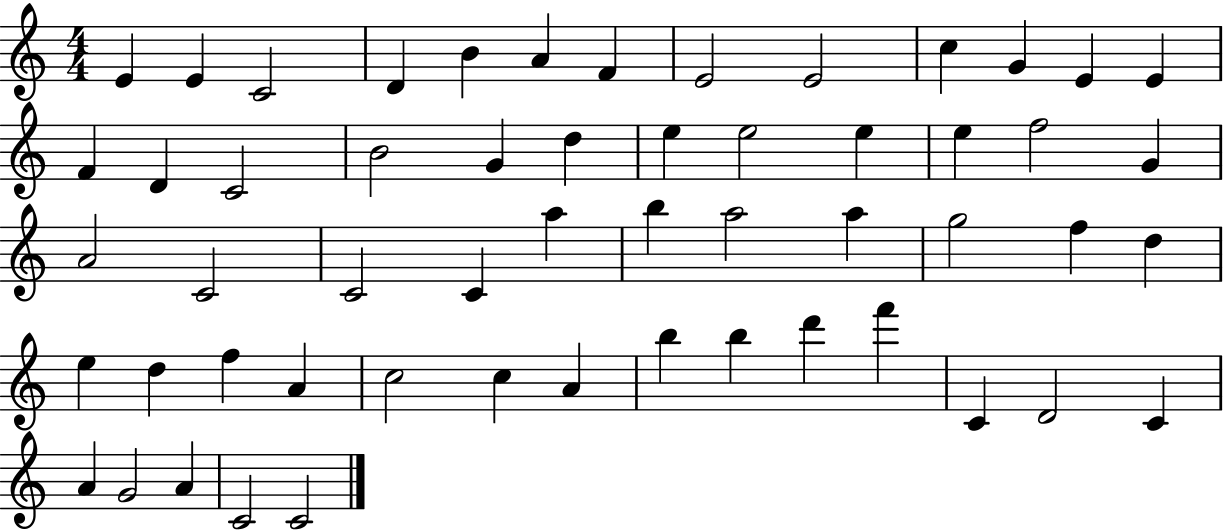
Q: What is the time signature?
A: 4/4